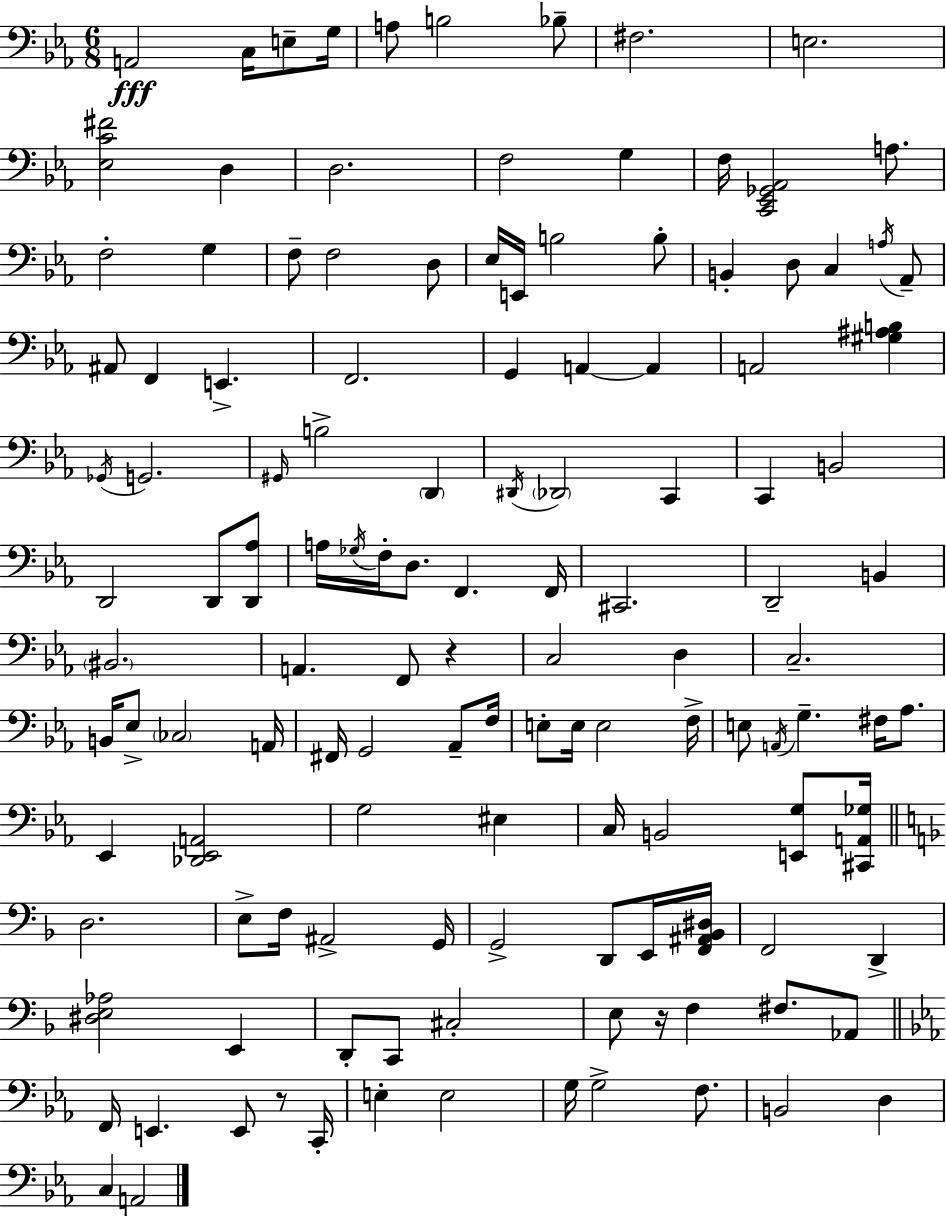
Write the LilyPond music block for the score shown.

{
  \clef bass
  \numericTimeSignature
  \time 6/8
  \key ees \major
  a,2\fff c16 e8-- g16 | a8 b2 bes8-- | fis2. | e2. | \break <ees c' fis'>2 d4 | d2. | f2 g4 | f16 <c, ees, ges, aes,>2 a8. | \break f2-. g4 | f8-- f2 d8 | ees16 e,16 b2 b8-. | b,4-. d8 c4 \acciaccatura { a16 } aes,8-- | \break ais,8 f,4 e,4.-> | f,2. | g,4 a,4~ a,4 | a,2 <gis ais b>4 | \break \acciaccatura { ges,16 } g,2. | \grace { gis,16 } b2-> \parenthesize d,4 | \acciaccatura { dis,16 } \parenthesize des,2 c,4 | c,4 b,2 | \break d,2 d,8 <d, aes>8 | a16 \acciaccatura { ges16 } f16-. d8. f,4. f,16 | cis,2. | d,2-- b,4 | \break \parenthesize bis,2. | a,4. f,8 r4 | c2 d4 | c2.-- | \break b,16 ees8-> \parenthesize ces2 a,16 | fis,16 g,2 aes,8-- f16 | e8-. e16 e2 f16-> | e8 \acciaccatura { a,16 } g4.-- fis16 aes8. | \break ees,4 <des, ees, a,>2 | g2 eis4 | c16 b,2 <e, g>8 <cis, a, ges>16 | \bar "||" \break \key f \major d2. | e8-> f16 ais,2-> g,16 | g,2-> d,8 e,16 <f, ais, bes, dis>16 | f,2 d,4-> | \break <dis e aes>2 e,4 | d,8-. c,8 cis2-. | e8 r16 f4 fis8. aes,8 | \bar "||" \break \key ees \major f,16 e,4. e,8 r8 c,16-. | e4-. e2 | g16 g2-> f8. | b,2 d4 | \break c4 a,2 | \bar "|."
}